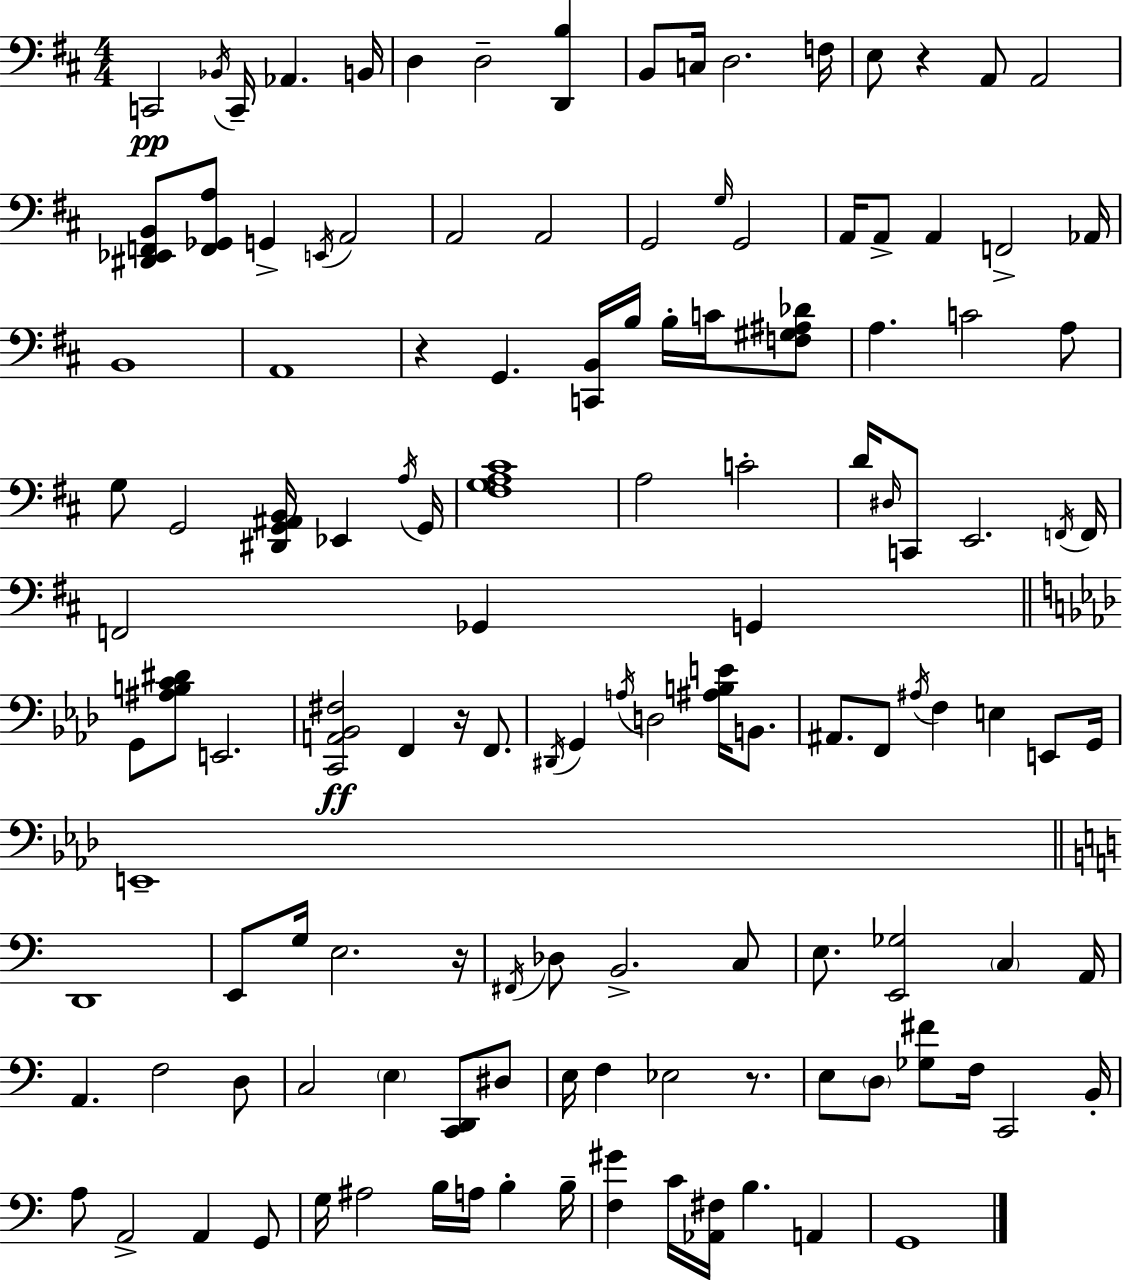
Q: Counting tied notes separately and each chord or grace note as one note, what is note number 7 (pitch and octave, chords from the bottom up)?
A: D3